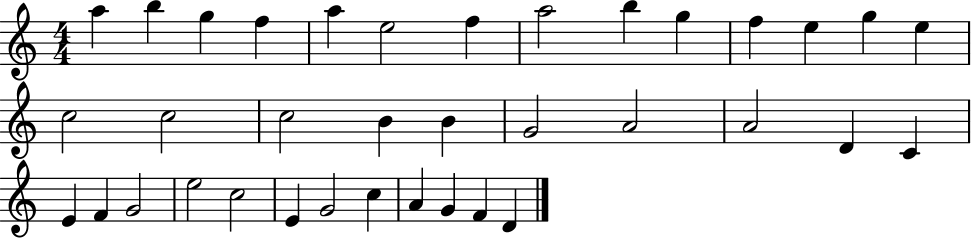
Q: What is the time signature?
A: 4/4